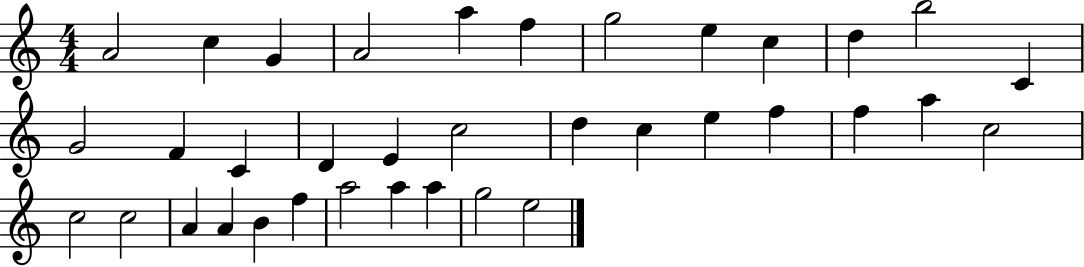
X:1
T:
M:4/4
L:1/8
K:C
A4 c2 G2 | A4 a2 f2 | g4 e2 c2 | d2 b4 C2 |
G4 F2 C2 | D2 E2 c4 | d2 c2 e2 f2 | f2 a2 c4 |
c4 c4 | A2 A2 B2 f2 | a4 a2 a2 | g4 e4 |]